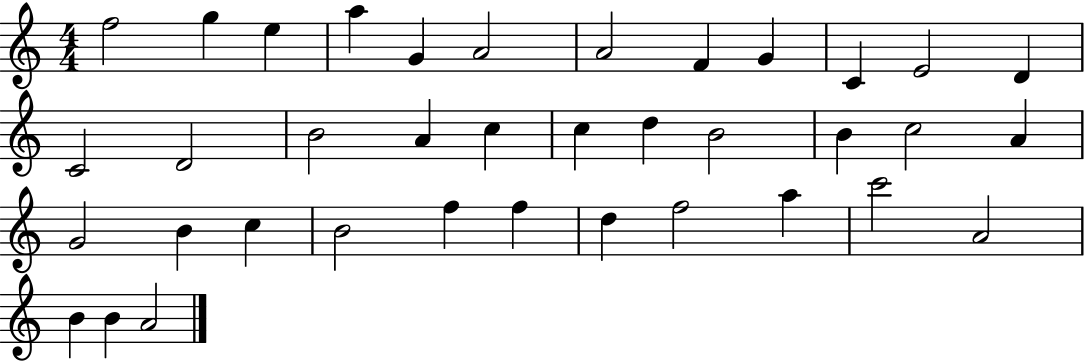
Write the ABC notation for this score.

X:1
T:
M:4/4
L:1/8
K:C
f4 g2 e2 | a2 G2 A4 | A4 F2 G2 | C2 E4 D2 |
C4 D4 | B4 A2 c2 | c2 d2 B4 | B2 c4 A2 |
G4 B2 c2 | B4 f2 f2 | d2 f4 a2 | c'4 A4 |
B2 B2 A4 |]